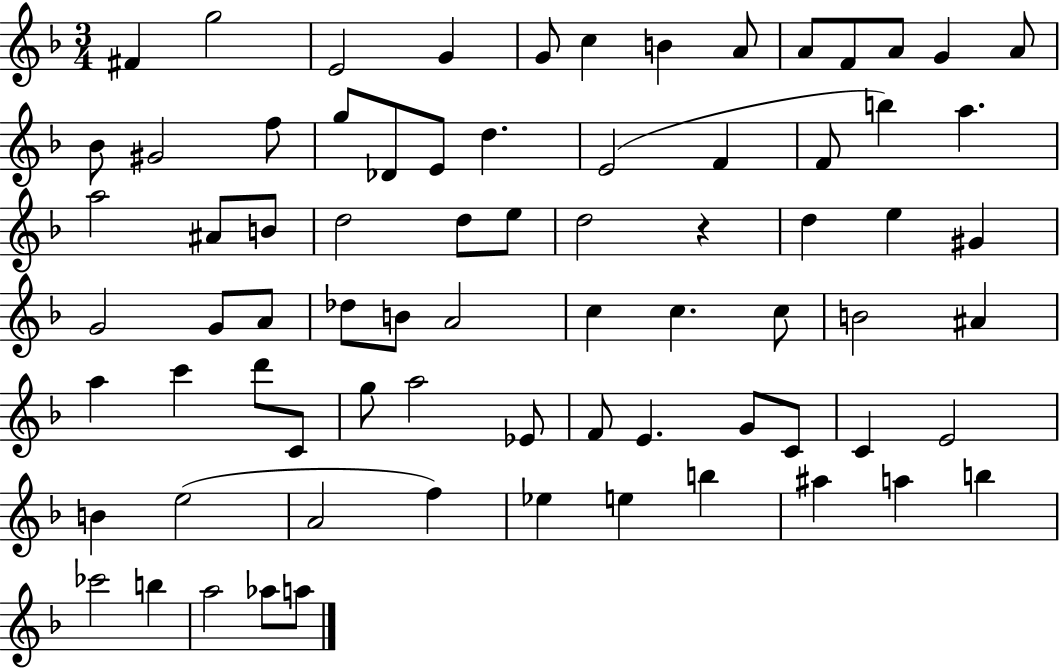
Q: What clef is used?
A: treble